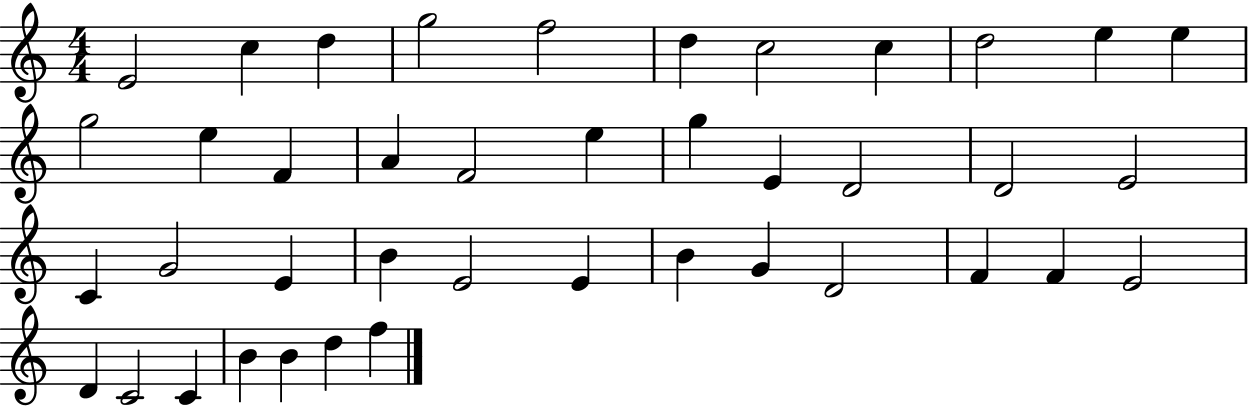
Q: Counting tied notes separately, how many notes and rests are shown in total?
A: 41